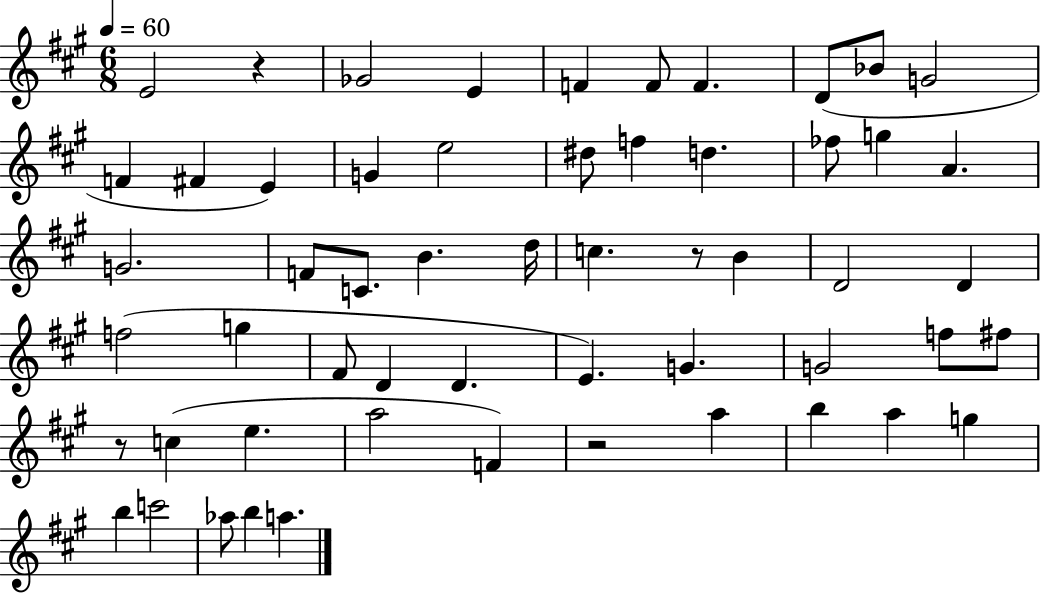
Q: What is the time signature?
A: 6/8